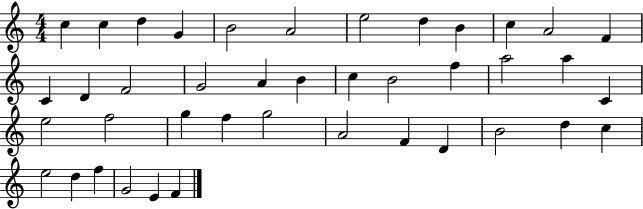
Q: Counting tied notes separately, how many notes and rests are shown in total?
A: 41